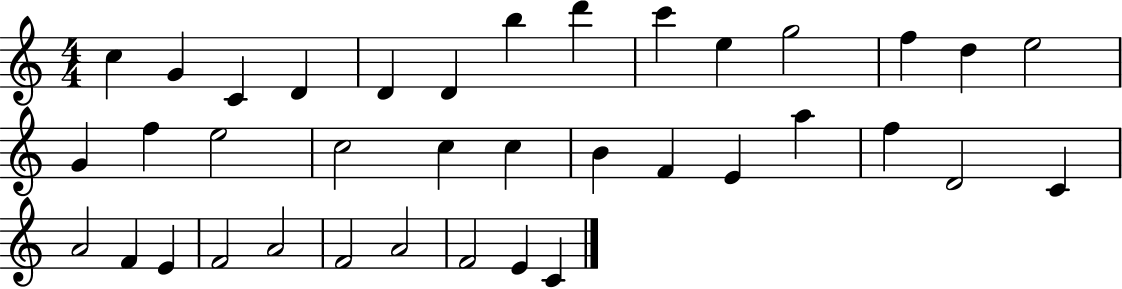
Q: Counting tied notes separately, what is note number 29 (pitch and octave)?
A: F4